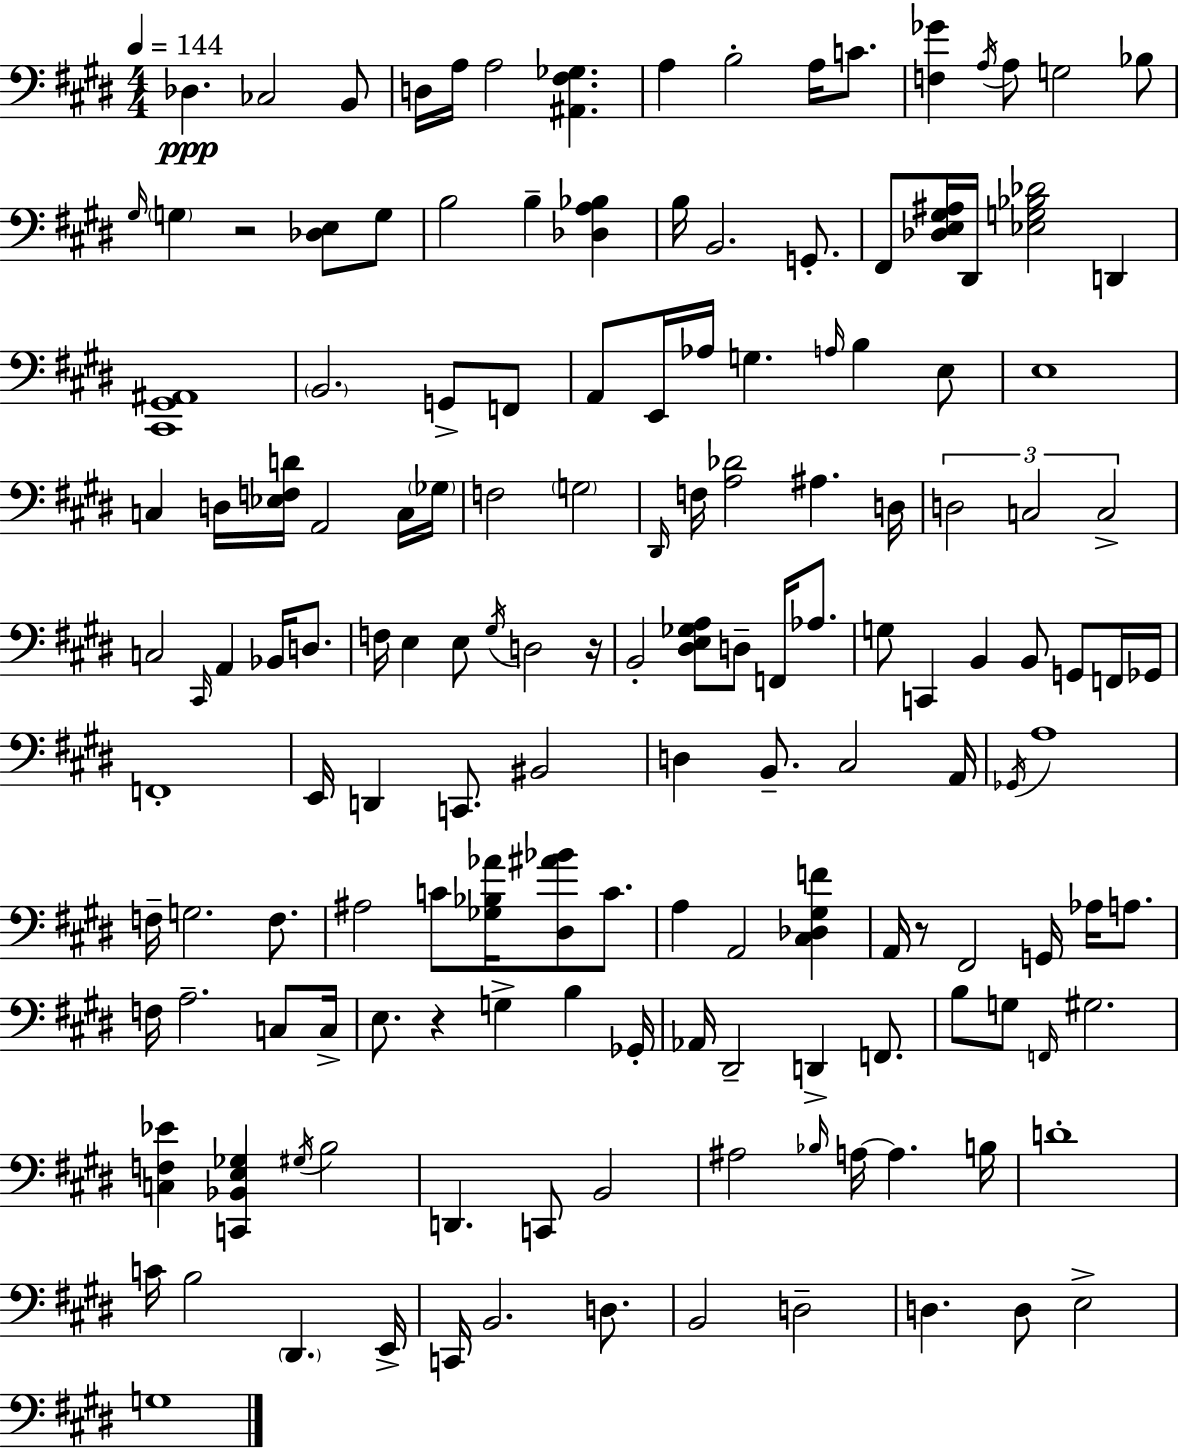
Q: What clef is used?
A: bass